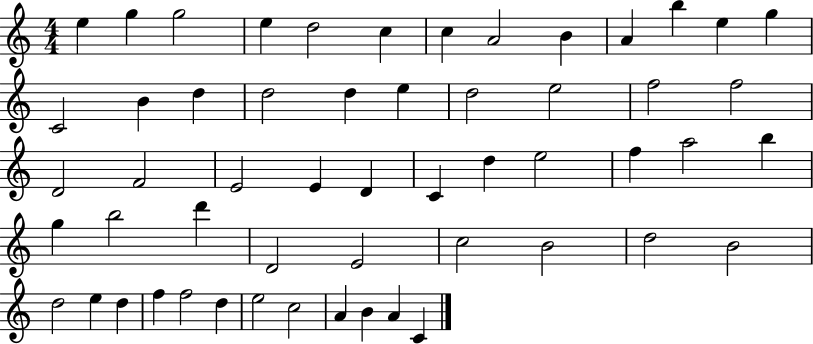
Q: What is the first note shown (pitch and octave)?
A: E5